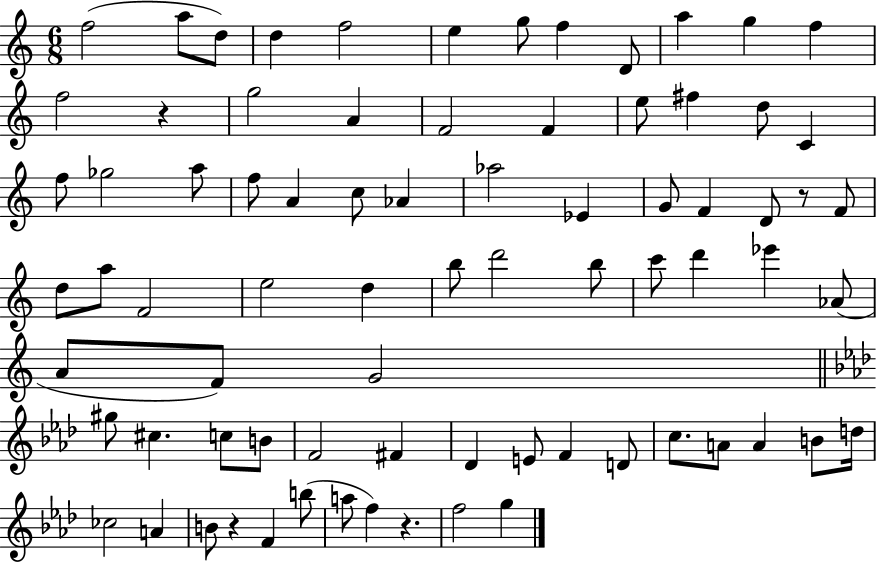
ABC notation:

X:1
T:
M:6/8
L:1/8
K:C
(f4 a d) | d2 f4 | e2 g f2 D | a2 g2 f2 |
f4 z2 | g4 A2 | F4 F2 | e ^f2 d C2 |
f _g4 a | f A2 c _A2 | _a4 _E2 | G F2 D z F |
d a F4 | e4 d2 | b d'4 b | c' d'2 _e'2 (_A |
A F) G4 ||
K:Ab
^g ^c3 =c =B | F4 ^F2 | D2 =E F2 =D | c3/2 =A =A2 =B =d/2 |
_c4 =A2 | =B z2 F2 (=b | =a f2) z3 | f4 g2 |]